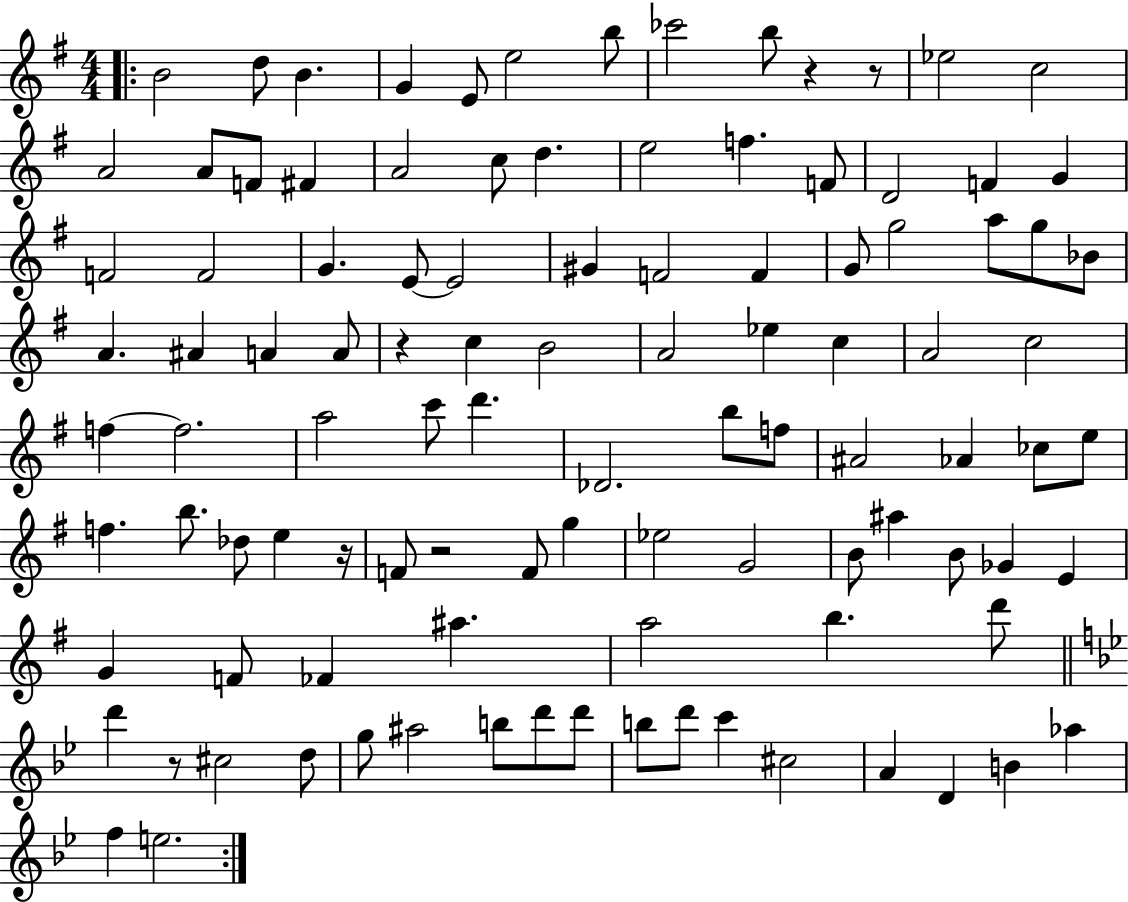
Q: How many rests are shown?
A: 6